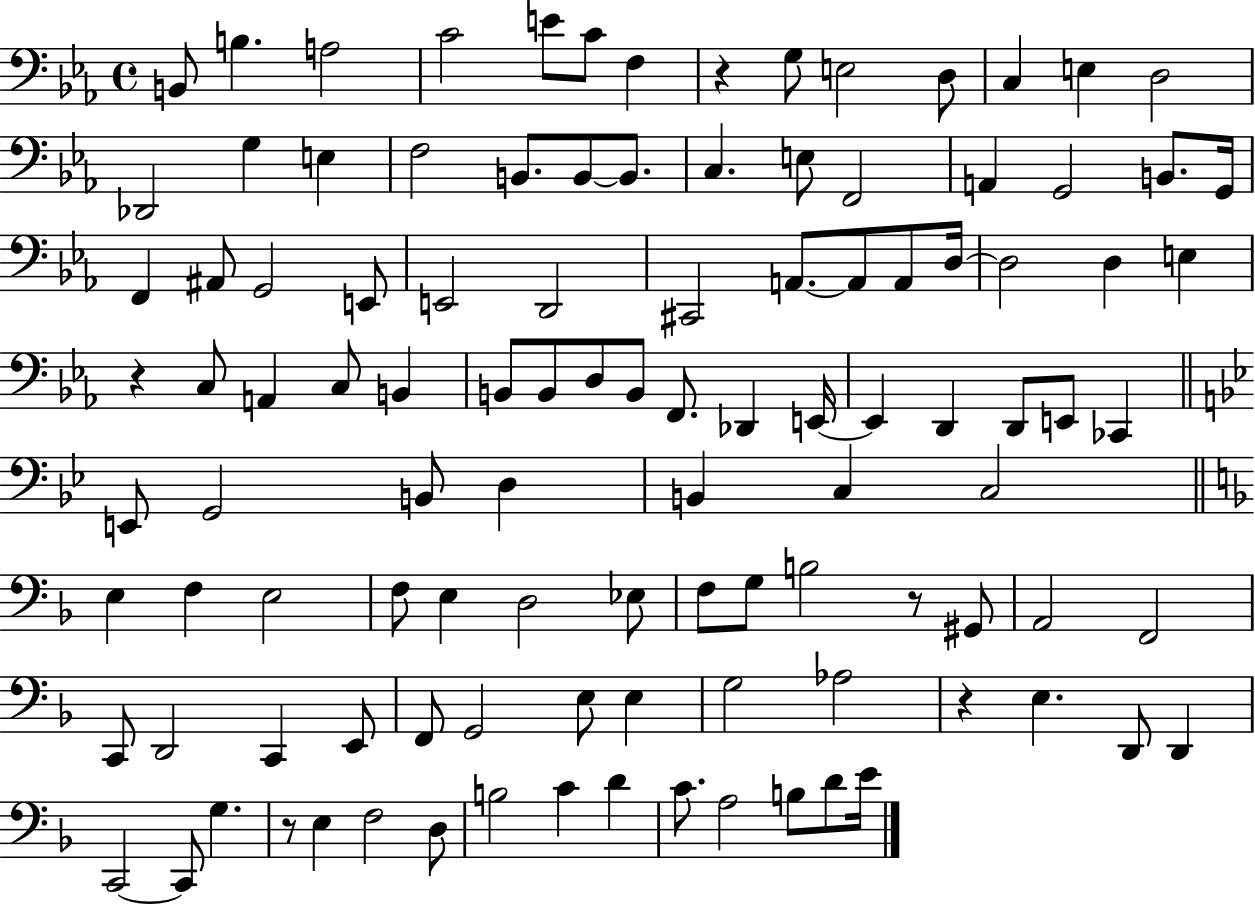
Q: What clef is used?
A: bass